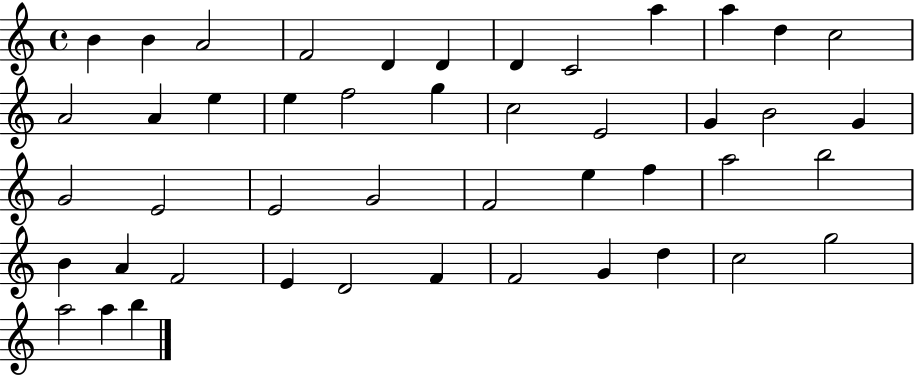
X:1
T:
M:C
L:1/8
K:C
B2 B2 A4 | F4 D2 D2 | D2 C4 a2 | a2 d2 c4 |
A4 A2 e2 | e2 f4 g2 | c4 E4 | G2 B4 G2 |
G4 E4 | E4 G4 | F4 e2 f2 | a4 b4 |
B2 A2 F4 | E2 D4 F2 | F4 G2 d2 | c4 g4 |
a4 a2 b2 |]